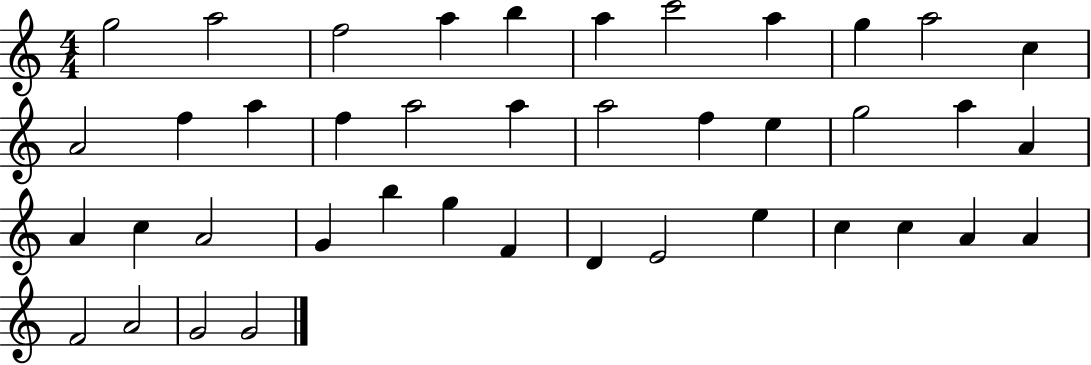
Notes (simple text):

G5/h A5/h F5/h A5/q B5/q A5/q C6/h A5/q G5/q A5/h C5/q A4/h F5/q A5/q F5/q A5/h A5/q A5/h F5/q E5/q G5/h A5/q A4/q A4/q C5/q A4/h G4/q B5/q G5/q F4/q D4/q E4/h E5/q C5/q C5/q A4/q A4/q F4/h A4/h G4/h G4/h